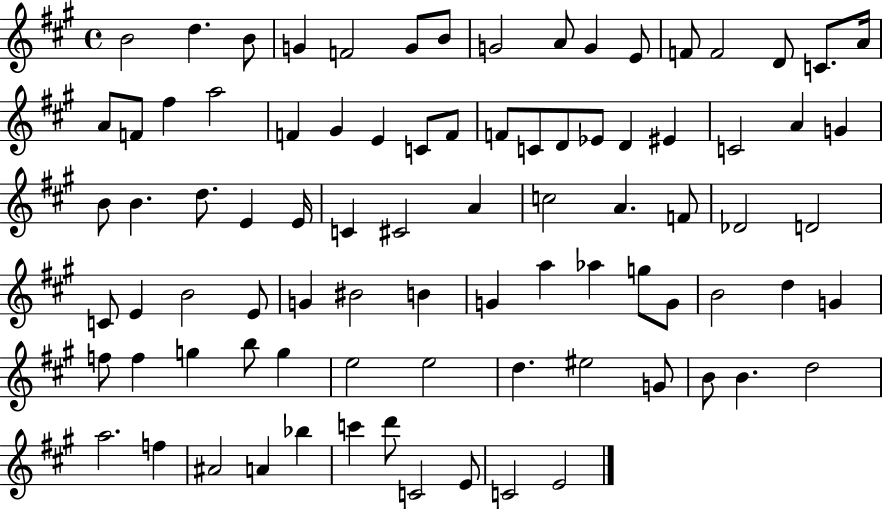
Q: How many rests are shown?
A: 0